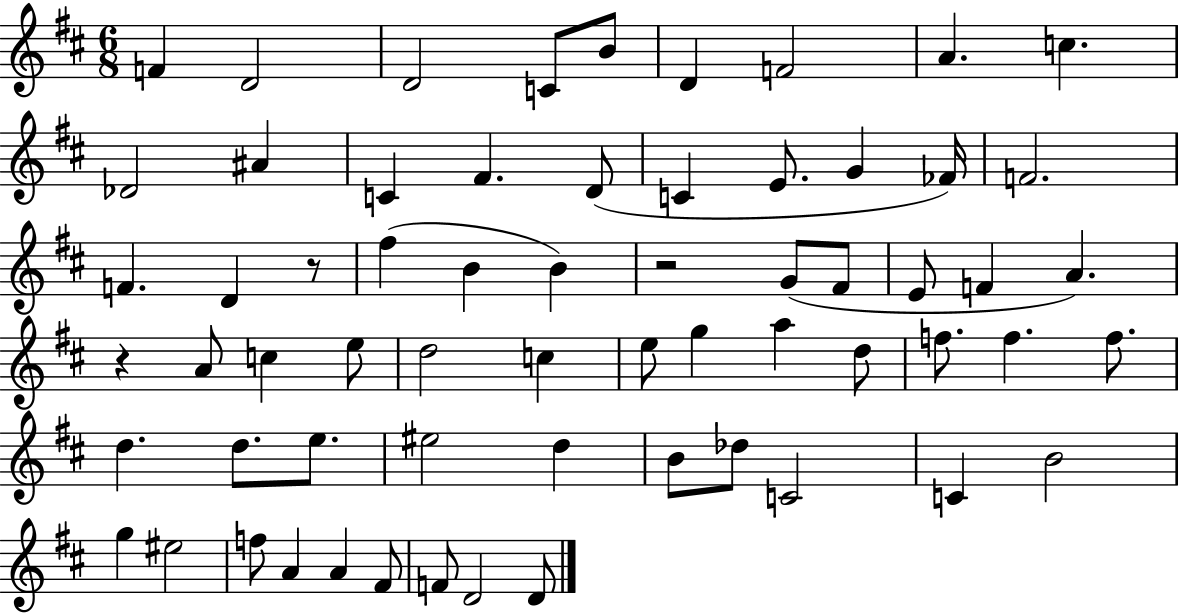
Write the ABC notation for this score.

X:1
T:
M:6/8
L:1/8
K:D
=F2 D4 | D4 =C B | D2 =F4 | A3 =c3 |
_D4 ^A2 | =C2 F3 (D | =C2 E3/2 G2 _F/2) | =F6 |
=F3 D2 z | (f2 B2 B2) | z4 (G F | E =F2 A3) |
z2 A =c2 e | d4 =c2 | e g2 a2 d | =f3/2 =f3 =f3/2 |
d3 d3/2 e3/2 | ^e4 d2 | B _d =C4 | =C2 B4 |
g2 ^e4 | =f A2 A2 ^F | =F D4 D |]